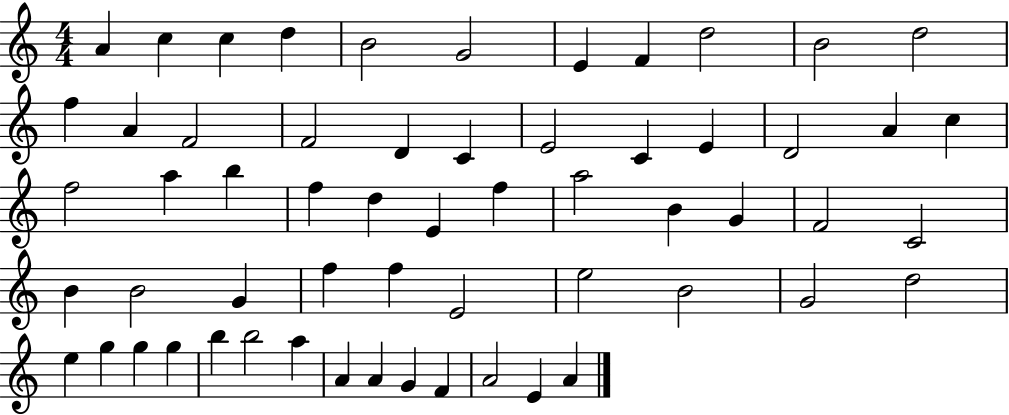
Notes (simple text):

A4/q C5/q C5/q D5/q B4/h G4/h E4/q F4/q D5/h B4/h D5/h F5/q A4/q F4/h F4/h D4/q C4/q E4/h C4/q E4/q D4/h A4/q C5/q F5/h A5/q B5/q F5/q D5/q E4/q F5/q A5/h B4/q G4/q F4/h C4/h B4/q B4/h G4/q F5/q F5/q E4/h E5/h B4/h G4/h D5/h E5/q G5/q G5/q G5/q B5/q B5/h A5/q A4/q A4/q G4/q F4/q A4/h E4/q A4/q